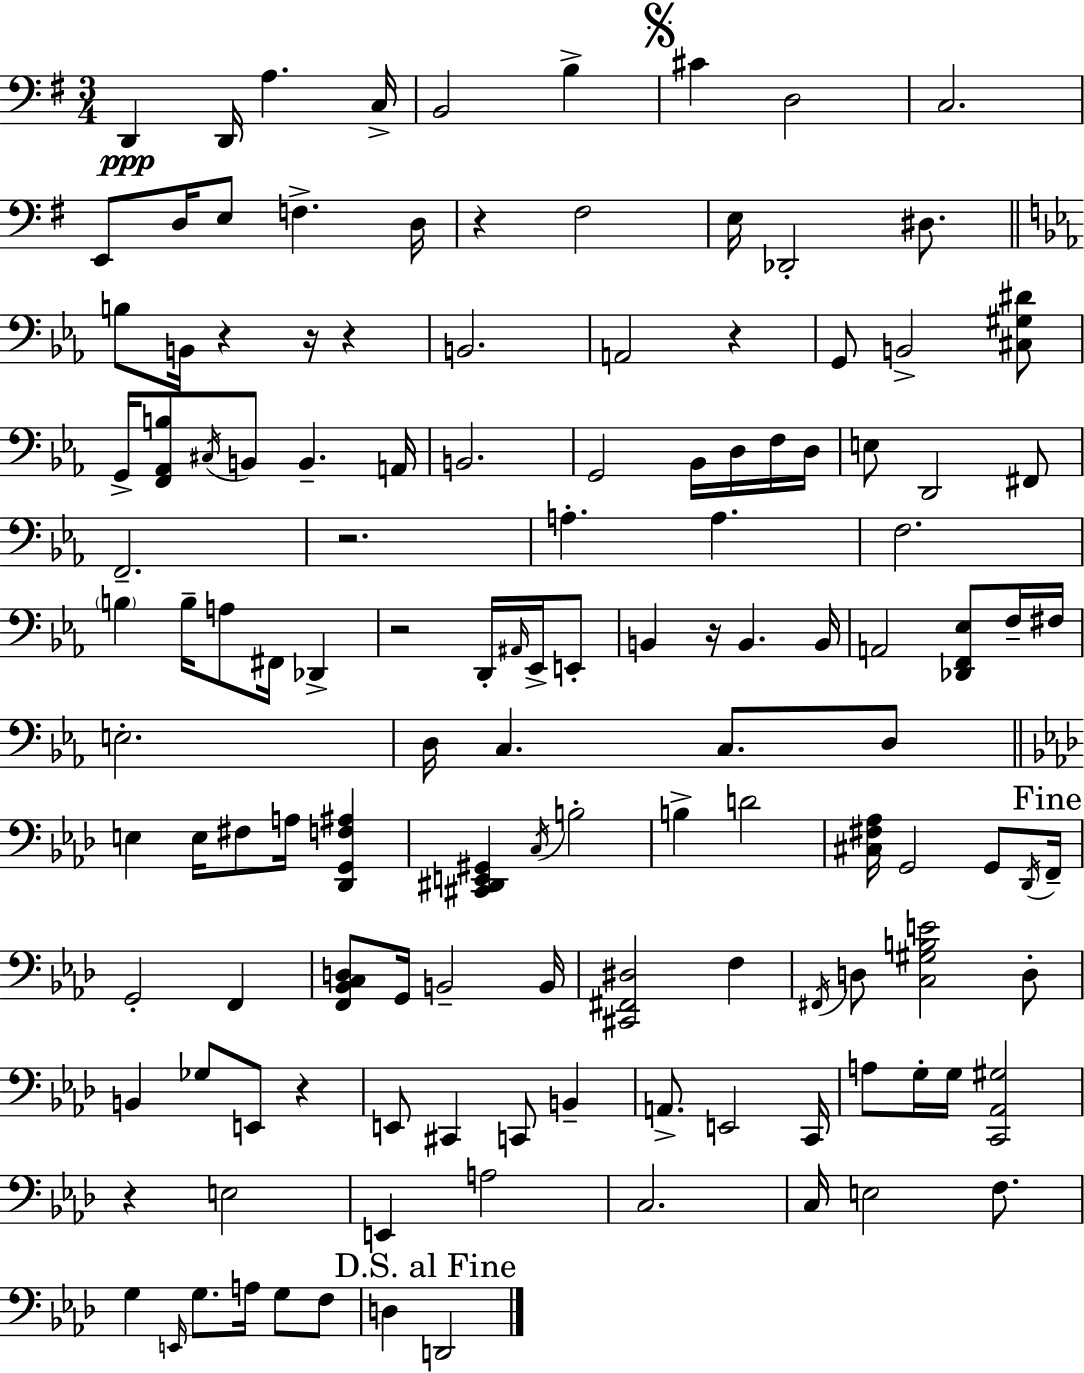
{
  \clef bass
  \numericTimeSignature
  \time 3/4
  \key e \minor
  d,4\ppp d,16 a4. c16-> | b,2 b4-> | \mark \markup { \musicglyph "scripts.segno" } cis'4 d2 | c2. | \break e,8 d16 e8 f4.-> d16 | r4 fis2 | e16 des,2-. dis8. | \bar "||" \break \key ees \major b8 b,16 r4 r16 r4 | b,2. | a,2 r4 | g,8 b,2-> <cis gis dis'>8 | \break g,16-> <f, aes, b>8 \acciaccatura { cis16 } b,8 b,4.-- a,16 | b,2. | g,2 bes,16 d16 f16 d16 | e8 d,2 fis,8 | \break f,2.-- | r2. | a4.-. a4. | f2. | \break \parenthesize b4 b16-- a8 fis,16 des,4-> | r2 d,16-. \grace { ais,16 } ees,16-> e,8-. | b,4 r16 b,4. b,16 | a,2 <des, f, ees>8 f16-- fis16 | \break e2.-. | d16 c4. c8. d8 | \bar "||" \break \key aes \major e4 e16 fis8 a16 <des, g, f ais>4 | <cis, dis, e, gis,>4 \acciaccatura { c16 } b2-. | b4-> d'2 | <cis fis aes>16 g,2 g,8 \acciaccatura { des,16 } f,16-- | \break \once \override Score.RehearsalMark.break-visibility = #begin-of-line-invisible \once \override Score.RehearsalMark.self-alignment-X = #RIGHT \mark "Fine" g,2-. f,4 | <f, bes, c d>8 g,16 b,2-- b,16 | <cis, fis, dis>2 f4 | \acciaccatura { fis,16 } d8 <c gis b e'>2 d8-. | \break b,4 ges8 e,8 r4 | e,8 cis,4 c,8 b,4-- | a,8.-> e,2 c,16 | a8 g16-. g16 <c, aes, gis>2 | \break r4 e2 | e,4 a2 | c2. | c16 e2 f8. | \break g4 \grace { e,16 } g8. a16 g8 f8 | d4 d,2 | \once \override Score.RehearsalMark.break-visibility = #begin-of-line-invisible \once \override Score.RehearsalMark.self-alignment-X = #RIGHT \mark "D.S. al Fine" \bar "|."
}